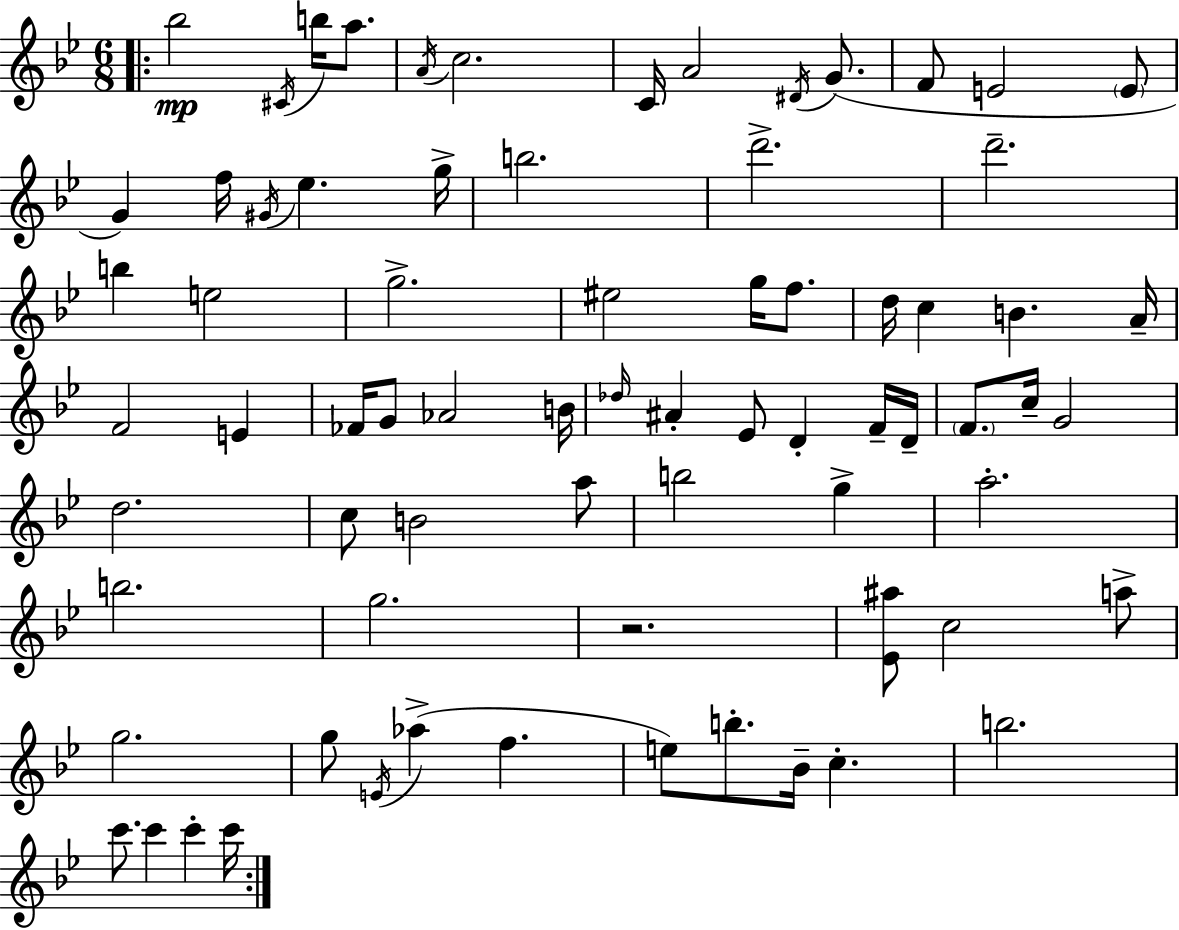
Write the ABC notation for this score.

X:1
T:
M:6/8
L:1/8
K:Bb
|: !mp!b4 {/^C/2} =b/2 a3/2 | {/A/2} c6 | C/2 A4 {/^D/2} (G3/2 | F =E4 =E |
G2) f/2 {/^G/2} e3 !accent!=g/2 | =b6 | !accent!d'6 | !tenuto!d'6 |
=b2 =e4 | !accent!g6 | ^e4 g/2 f3/2 | d/2 c2 =B3 !tenuto!A/2 |
F4 =E2 | _F/2 G _A4 =B/2 | {_d/2} .^A2 E .=D2 !tenuto!F/2 !tenuto!=D/2 | F3/2 !tenuto!c/2 G4 |
d6 | c =B4 a | =b4 !accent!g2 | .a6 |
=b6 | g6 | z6 | [E^a] c4 !accent!=a |
g6 | g {/=E/2} (!accent!_a2 f3 | =e) .=b3/2 !tenuto!_B/2 .c3 | =b6 |
c'3/2 c'2 .c'2 c'/2 :|